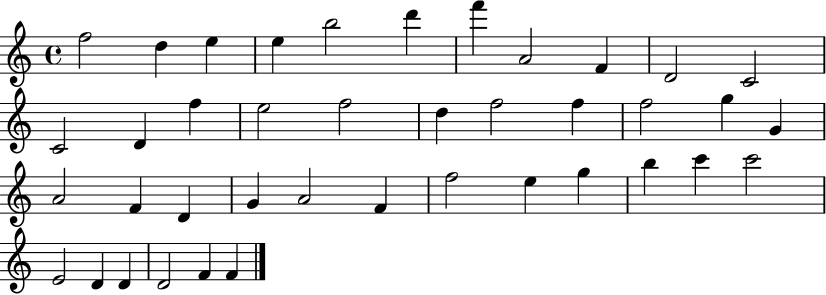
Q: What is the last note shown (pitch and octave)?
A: F4